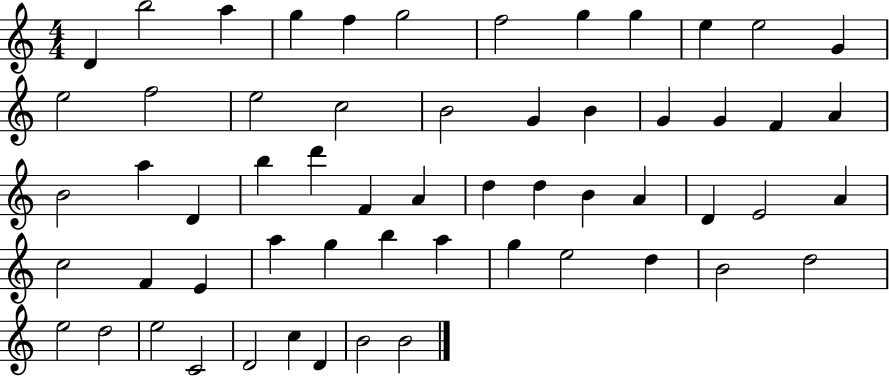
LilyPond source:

{
  \clef treble
  \numericTimeSignature
  \time 4/4
  \key c \major
  d'4 b''2 a''4 | g''4 f''4 g''2 | f''2 g''4 g''4 | e''4 e''2 g'4 | \break e''2 f''2 | e''2 c''2 | b'2 g'4 b'4 | g'4 g'4 f'4 a'4 | \break b'2 a''4 d'4 | b''4 d'''4 f'4 a'4 | d''4 d''4 b'4 a'4 | d'4 e'2 a'4 | \break c''2 f'4 e'4 | a''4 g''4 b''4 a''4 | g''4 e''2 d''4 | b'2 d''2 | \break e''2 d''2 | e''2 c'2 | d'2 c''4 d'4 | b'2 b'2 | \break \bar "|."
}